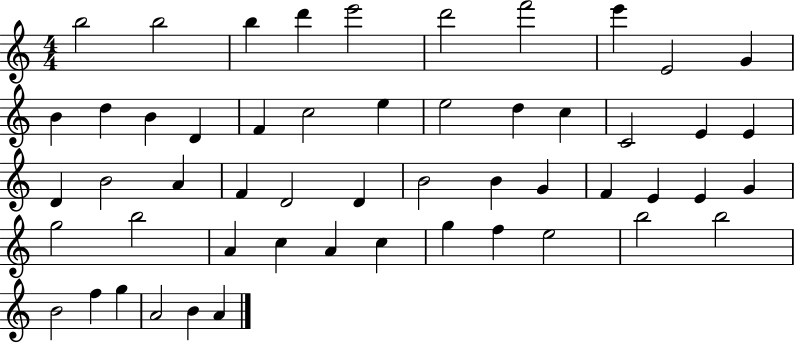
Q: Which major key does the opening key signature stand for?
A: C major